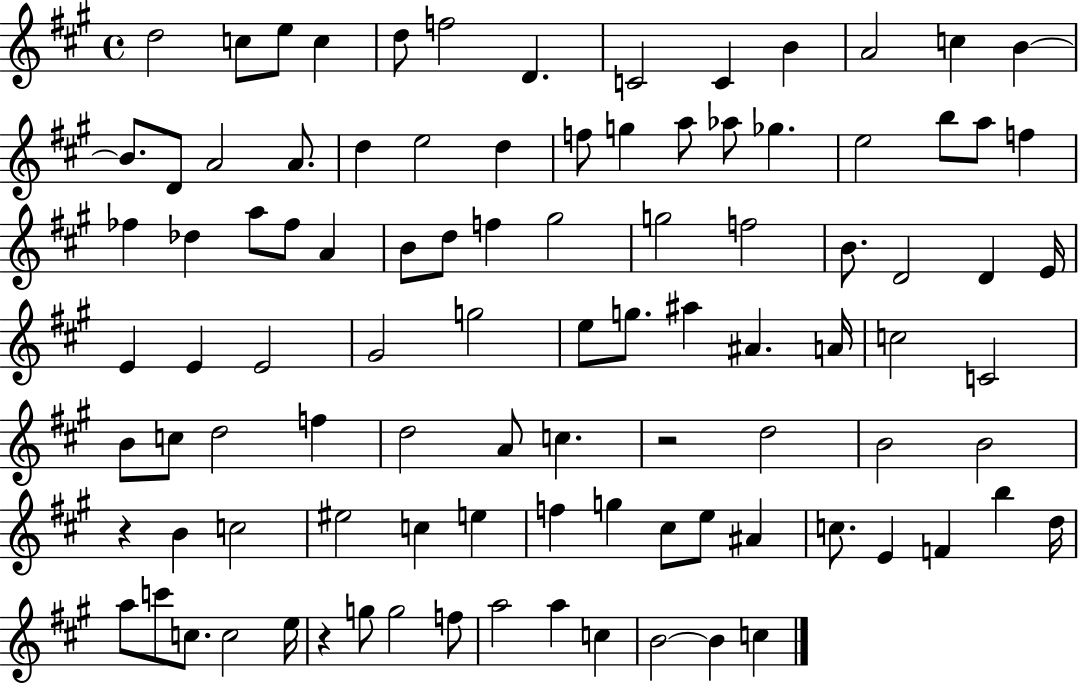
{
  \clef treble
  \time 4/4
  \defaultTimeSignature
  \key a \major
  d''2 c''8 e''8 c''4 | d''8 f''2 d'4. | c'2 c'4 b'4 | a'2 c''4 b'4~ | \break b'8. d'8 a'2 a'8. | d''4 e''2 d''4 | f''8 g''4 a''8 aes''8 ges''4. | e''2 b''8 a''8 f''4 | \break fes''4 des''4 a''8 fes''8 a'4 | b'8 d''8 f''4 gis''2 | g''2 f''2 | b'8. d'2 d'4 e'16 | \break e'4 e'4 e'2 | gis'2 g''2 | e''8 g''8. ais''4 ais'4. a'16 | c''2 c'2 | \break b'8 c''8 d''2 f''4 | d''2 a'8 c''4. | r2 d''2 | b'2 b'2 | \break r4 b'4 c''2 | eis''2 c''4 e''4 | f''4 g''4 cis''8 e''8 ais'4 | c''8. e'4 f'4 b''4 d''16 | \break a''8 c'''8 c''8. c''2 e''16 | r4 g''8 g''2 f''8 | a''2 a''4 c''4 | b'2~ b'4 c''4 | \break \bar "|."
}